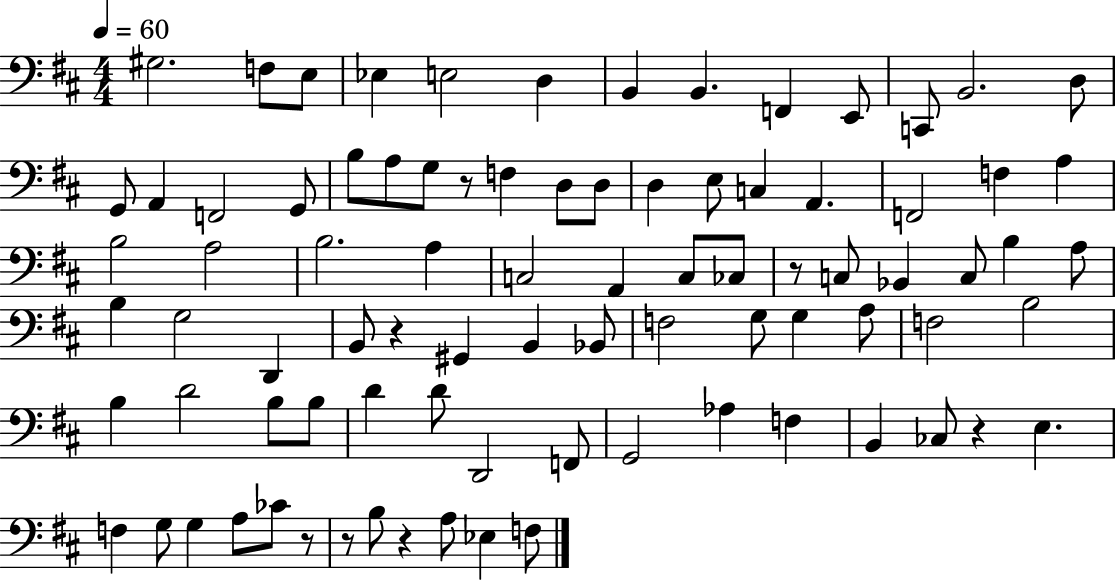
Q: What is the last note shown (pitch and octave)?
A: F3